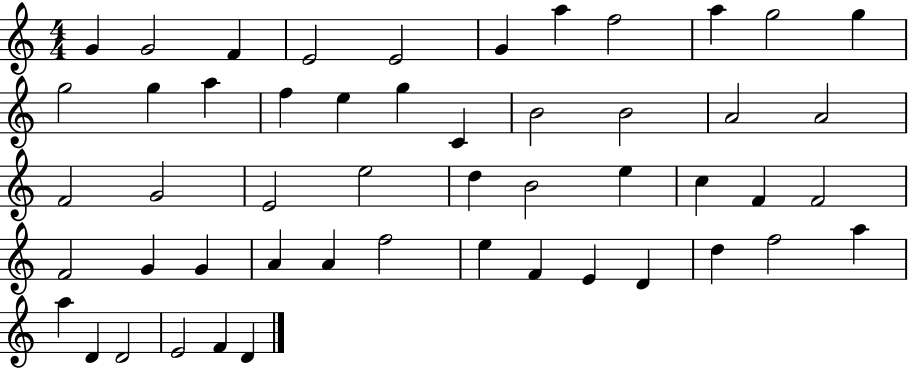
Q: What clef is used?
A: treble